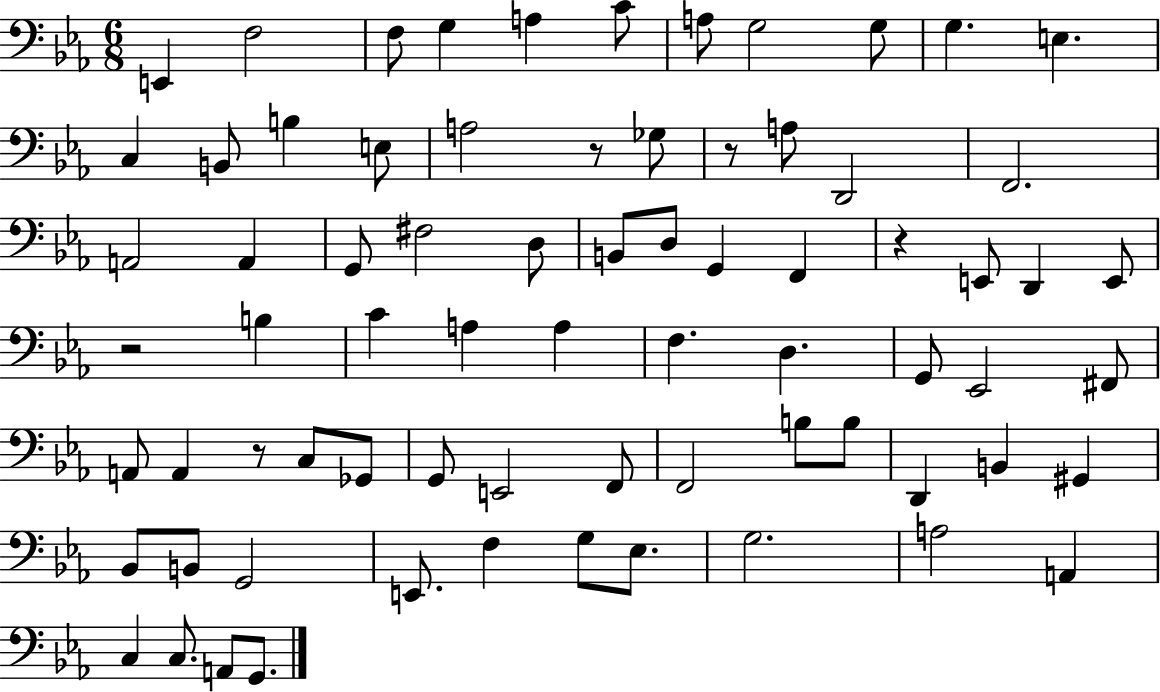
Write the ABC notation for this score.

X:1
T:
M:6/8
L:1/8
K:Eb clef=bass
=E,,2 F,4 | F, G,2 =A,2 C | =A, G,4 G, | G,3 =E,3 |
C,2 =B,, =B,2 =E, | =A,4 z _G, | z =A, D,,4 | F,,6 |
=A,,4 =A,,2 | G,, ^F,4 D, | =B,, D, G,,2 F,,2 | z2 =E,, D,,2 =E,, |
z4 =B,2 | C2 =A,2 =A,2 | F,3 D,3 | G,, E,,4 ^F,, |
=A,, =A,,2 z C, _G,, | G,, =E,,4 F,, | F,,4 =B, =B, | D,,2 =B,,2 ^G,,2 |
B,, =B,, G,,4 | =E,,3/2 F,2 G, _E,3/2 | G,6 | =A,4 =A,,2 |
C,2 C,3/2 =A,, G,,3/2 |]